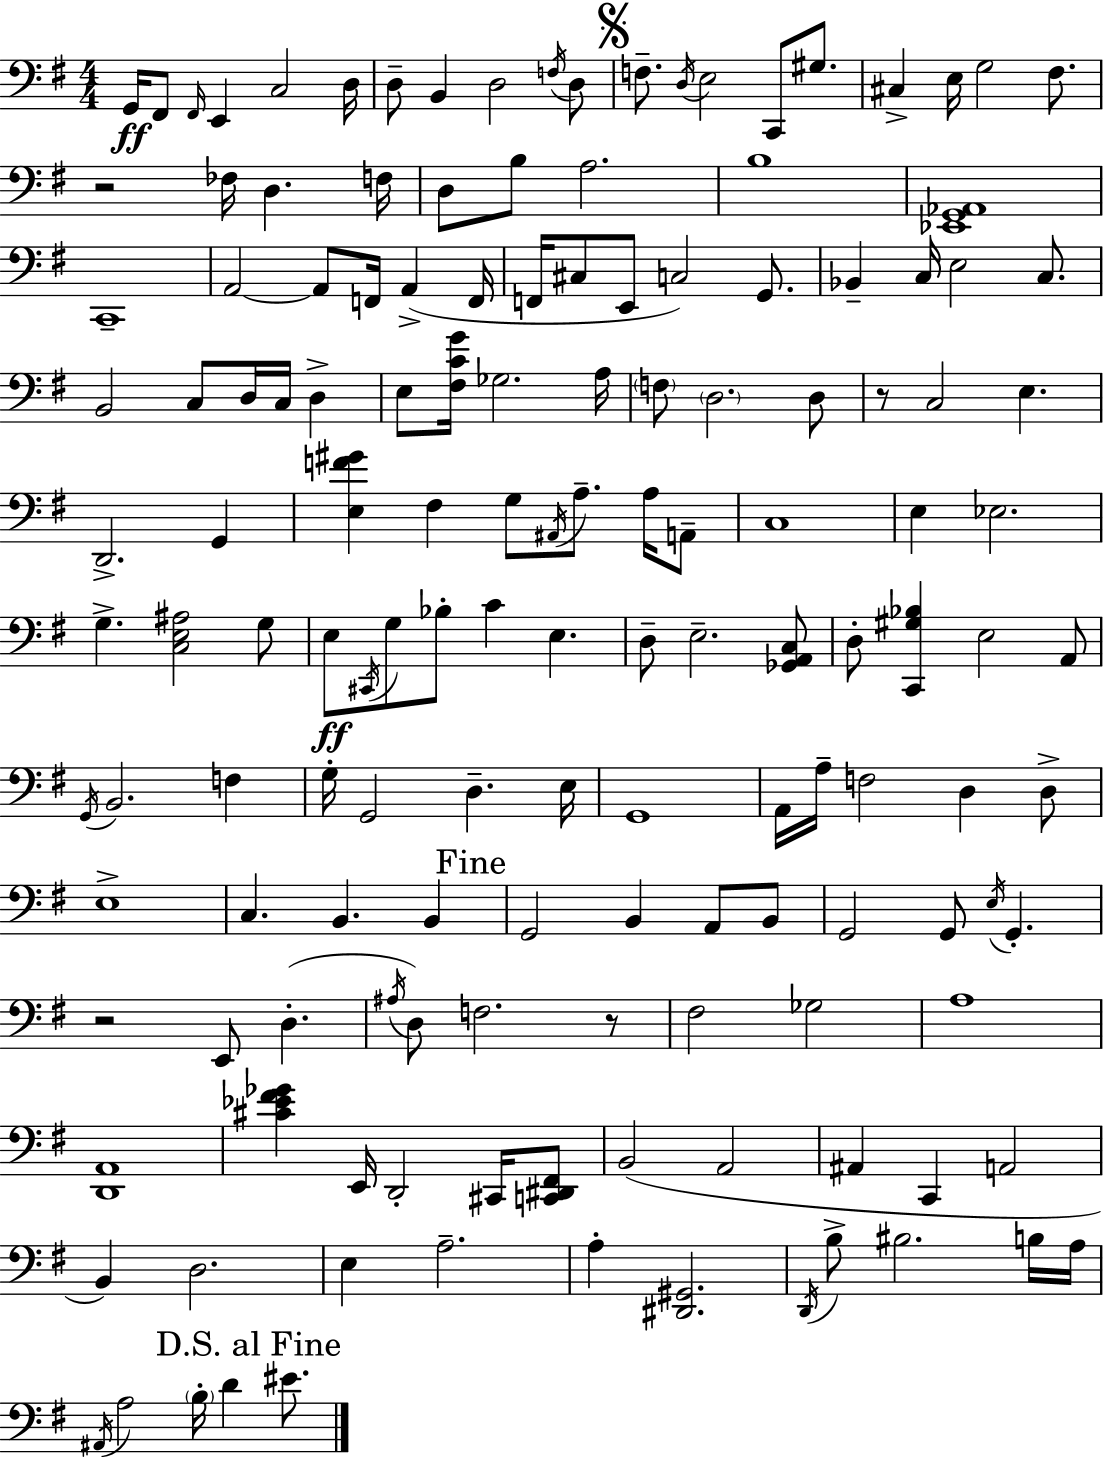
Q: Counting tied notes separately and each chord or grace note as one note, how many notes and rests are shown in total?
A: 149